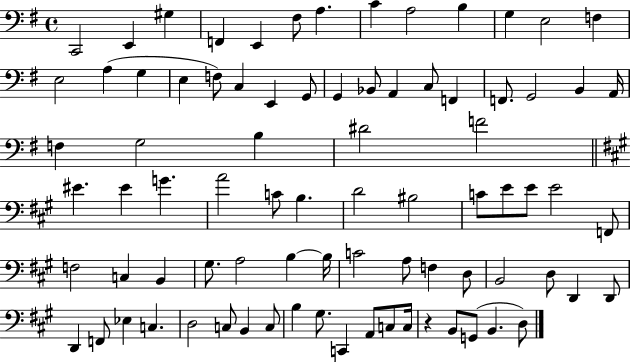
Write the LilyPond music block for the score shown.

{
  \clef bass
  \time 4/4
  \defaultTimeSignature
  \key g \major
  c,2 e,4 gis4 | f,4 e,4 fis8 a4. | c'4 a2 b4 | g4 e2 f4 | \break e2 a4( g4 | e4 f8) c4 e,4 g,8 | g,4 bes,8 a,4 c8 f,4 | f,8. g,2 b,4 a,16 | \break f4 g2 b4 | dis'2 f'2 | \bar "||" \break \key a \major eis'4. eis'4 g'4. | a'2 c'8 b4. | d'2 bis2 | c'8 e'8 e'8 e'2 f,8 | \break f2 c4 b,4 | gis8. a2 b4~ b16 | c'2 a8 f4 d8 | b,2 d8 d,4 d,8 | \break d,4 f,8 ees4 c4. | d2 c8 b,4 c8 | b4 gis8. c,4 a,8 c8 c16 | r4 b,8 g,8( b,4. d8) | \break \bar "|."
}